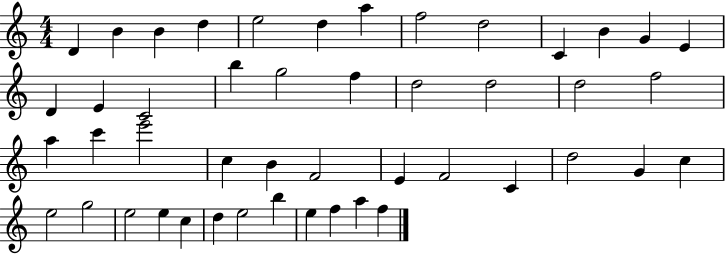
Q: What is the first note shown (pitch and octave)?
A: D4